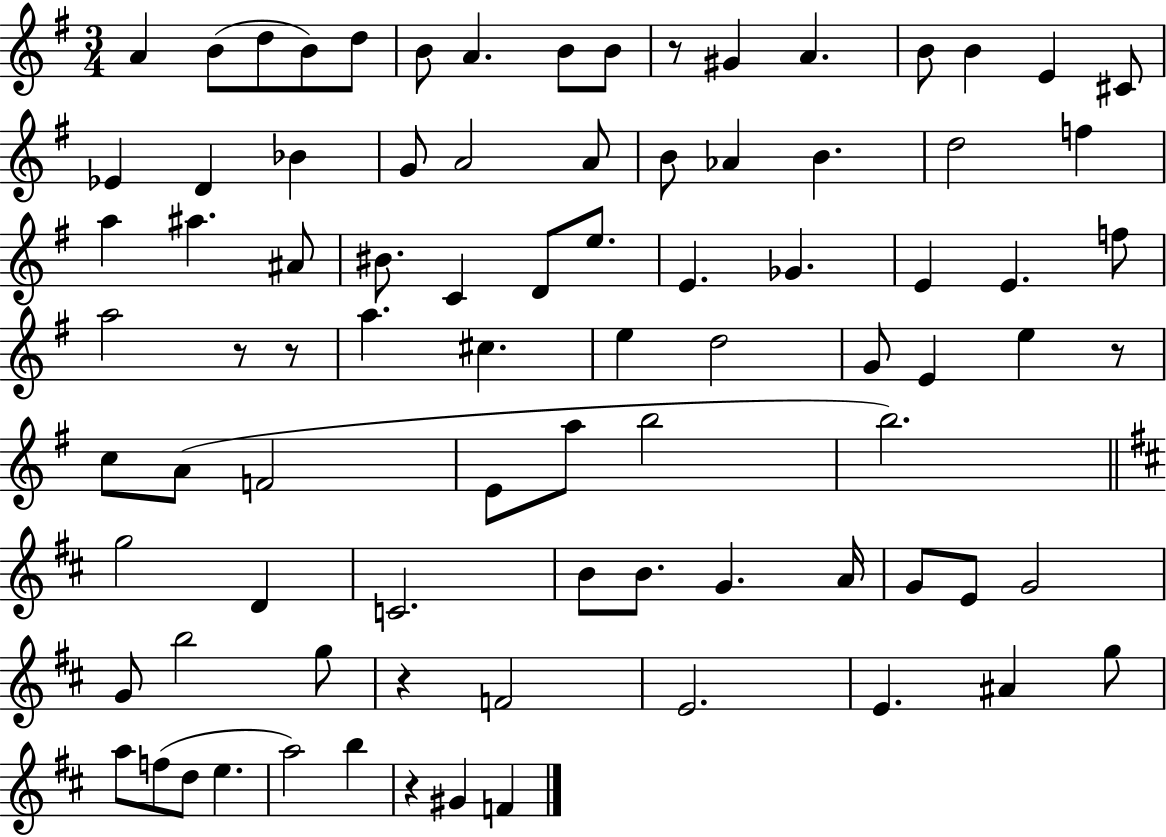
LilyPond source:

{
  \clef treble
  \numericTimeSignature
  \time 3/4
  \key g \major
  a'4 b'8( d''8 b'8) d''8 | b'8 a'4. b'8 b'8 | r8 gis'4 a'4. | b'8 b'4 e'4 cis'8 | \break ees'4 d'4 bes'4 | g'8 a'2 a'8 | b'8 aes'4 b'4. | d''2 f''4 | \break a''4 ais''4. ais'8 | bis'8. c'4 d'8 e''8. | e'4. ges'4. | e'4 e'4. f''8 | \break a''2 r8 r8 | a''4. cis''4. | e''4 d''2 | g'8 e'4 e''4 r8 | \break c''8 a'8( f'2 | e'8 a''8 b''2 | b''2.) | \bar "||" \break \key d \major g''2 d'4 | c'2. | b'8 b'8. g'4. a'16 | g'8 e'8 g'2 | \break g'8 b''2 g''8 | r4 f'2 | e'2. | e'4. ais'4 g''8 | \break a''8 f''8( d''8 e''4. | a''2) b''4 | r4 gis'4 f'4 | \bar "|."
}